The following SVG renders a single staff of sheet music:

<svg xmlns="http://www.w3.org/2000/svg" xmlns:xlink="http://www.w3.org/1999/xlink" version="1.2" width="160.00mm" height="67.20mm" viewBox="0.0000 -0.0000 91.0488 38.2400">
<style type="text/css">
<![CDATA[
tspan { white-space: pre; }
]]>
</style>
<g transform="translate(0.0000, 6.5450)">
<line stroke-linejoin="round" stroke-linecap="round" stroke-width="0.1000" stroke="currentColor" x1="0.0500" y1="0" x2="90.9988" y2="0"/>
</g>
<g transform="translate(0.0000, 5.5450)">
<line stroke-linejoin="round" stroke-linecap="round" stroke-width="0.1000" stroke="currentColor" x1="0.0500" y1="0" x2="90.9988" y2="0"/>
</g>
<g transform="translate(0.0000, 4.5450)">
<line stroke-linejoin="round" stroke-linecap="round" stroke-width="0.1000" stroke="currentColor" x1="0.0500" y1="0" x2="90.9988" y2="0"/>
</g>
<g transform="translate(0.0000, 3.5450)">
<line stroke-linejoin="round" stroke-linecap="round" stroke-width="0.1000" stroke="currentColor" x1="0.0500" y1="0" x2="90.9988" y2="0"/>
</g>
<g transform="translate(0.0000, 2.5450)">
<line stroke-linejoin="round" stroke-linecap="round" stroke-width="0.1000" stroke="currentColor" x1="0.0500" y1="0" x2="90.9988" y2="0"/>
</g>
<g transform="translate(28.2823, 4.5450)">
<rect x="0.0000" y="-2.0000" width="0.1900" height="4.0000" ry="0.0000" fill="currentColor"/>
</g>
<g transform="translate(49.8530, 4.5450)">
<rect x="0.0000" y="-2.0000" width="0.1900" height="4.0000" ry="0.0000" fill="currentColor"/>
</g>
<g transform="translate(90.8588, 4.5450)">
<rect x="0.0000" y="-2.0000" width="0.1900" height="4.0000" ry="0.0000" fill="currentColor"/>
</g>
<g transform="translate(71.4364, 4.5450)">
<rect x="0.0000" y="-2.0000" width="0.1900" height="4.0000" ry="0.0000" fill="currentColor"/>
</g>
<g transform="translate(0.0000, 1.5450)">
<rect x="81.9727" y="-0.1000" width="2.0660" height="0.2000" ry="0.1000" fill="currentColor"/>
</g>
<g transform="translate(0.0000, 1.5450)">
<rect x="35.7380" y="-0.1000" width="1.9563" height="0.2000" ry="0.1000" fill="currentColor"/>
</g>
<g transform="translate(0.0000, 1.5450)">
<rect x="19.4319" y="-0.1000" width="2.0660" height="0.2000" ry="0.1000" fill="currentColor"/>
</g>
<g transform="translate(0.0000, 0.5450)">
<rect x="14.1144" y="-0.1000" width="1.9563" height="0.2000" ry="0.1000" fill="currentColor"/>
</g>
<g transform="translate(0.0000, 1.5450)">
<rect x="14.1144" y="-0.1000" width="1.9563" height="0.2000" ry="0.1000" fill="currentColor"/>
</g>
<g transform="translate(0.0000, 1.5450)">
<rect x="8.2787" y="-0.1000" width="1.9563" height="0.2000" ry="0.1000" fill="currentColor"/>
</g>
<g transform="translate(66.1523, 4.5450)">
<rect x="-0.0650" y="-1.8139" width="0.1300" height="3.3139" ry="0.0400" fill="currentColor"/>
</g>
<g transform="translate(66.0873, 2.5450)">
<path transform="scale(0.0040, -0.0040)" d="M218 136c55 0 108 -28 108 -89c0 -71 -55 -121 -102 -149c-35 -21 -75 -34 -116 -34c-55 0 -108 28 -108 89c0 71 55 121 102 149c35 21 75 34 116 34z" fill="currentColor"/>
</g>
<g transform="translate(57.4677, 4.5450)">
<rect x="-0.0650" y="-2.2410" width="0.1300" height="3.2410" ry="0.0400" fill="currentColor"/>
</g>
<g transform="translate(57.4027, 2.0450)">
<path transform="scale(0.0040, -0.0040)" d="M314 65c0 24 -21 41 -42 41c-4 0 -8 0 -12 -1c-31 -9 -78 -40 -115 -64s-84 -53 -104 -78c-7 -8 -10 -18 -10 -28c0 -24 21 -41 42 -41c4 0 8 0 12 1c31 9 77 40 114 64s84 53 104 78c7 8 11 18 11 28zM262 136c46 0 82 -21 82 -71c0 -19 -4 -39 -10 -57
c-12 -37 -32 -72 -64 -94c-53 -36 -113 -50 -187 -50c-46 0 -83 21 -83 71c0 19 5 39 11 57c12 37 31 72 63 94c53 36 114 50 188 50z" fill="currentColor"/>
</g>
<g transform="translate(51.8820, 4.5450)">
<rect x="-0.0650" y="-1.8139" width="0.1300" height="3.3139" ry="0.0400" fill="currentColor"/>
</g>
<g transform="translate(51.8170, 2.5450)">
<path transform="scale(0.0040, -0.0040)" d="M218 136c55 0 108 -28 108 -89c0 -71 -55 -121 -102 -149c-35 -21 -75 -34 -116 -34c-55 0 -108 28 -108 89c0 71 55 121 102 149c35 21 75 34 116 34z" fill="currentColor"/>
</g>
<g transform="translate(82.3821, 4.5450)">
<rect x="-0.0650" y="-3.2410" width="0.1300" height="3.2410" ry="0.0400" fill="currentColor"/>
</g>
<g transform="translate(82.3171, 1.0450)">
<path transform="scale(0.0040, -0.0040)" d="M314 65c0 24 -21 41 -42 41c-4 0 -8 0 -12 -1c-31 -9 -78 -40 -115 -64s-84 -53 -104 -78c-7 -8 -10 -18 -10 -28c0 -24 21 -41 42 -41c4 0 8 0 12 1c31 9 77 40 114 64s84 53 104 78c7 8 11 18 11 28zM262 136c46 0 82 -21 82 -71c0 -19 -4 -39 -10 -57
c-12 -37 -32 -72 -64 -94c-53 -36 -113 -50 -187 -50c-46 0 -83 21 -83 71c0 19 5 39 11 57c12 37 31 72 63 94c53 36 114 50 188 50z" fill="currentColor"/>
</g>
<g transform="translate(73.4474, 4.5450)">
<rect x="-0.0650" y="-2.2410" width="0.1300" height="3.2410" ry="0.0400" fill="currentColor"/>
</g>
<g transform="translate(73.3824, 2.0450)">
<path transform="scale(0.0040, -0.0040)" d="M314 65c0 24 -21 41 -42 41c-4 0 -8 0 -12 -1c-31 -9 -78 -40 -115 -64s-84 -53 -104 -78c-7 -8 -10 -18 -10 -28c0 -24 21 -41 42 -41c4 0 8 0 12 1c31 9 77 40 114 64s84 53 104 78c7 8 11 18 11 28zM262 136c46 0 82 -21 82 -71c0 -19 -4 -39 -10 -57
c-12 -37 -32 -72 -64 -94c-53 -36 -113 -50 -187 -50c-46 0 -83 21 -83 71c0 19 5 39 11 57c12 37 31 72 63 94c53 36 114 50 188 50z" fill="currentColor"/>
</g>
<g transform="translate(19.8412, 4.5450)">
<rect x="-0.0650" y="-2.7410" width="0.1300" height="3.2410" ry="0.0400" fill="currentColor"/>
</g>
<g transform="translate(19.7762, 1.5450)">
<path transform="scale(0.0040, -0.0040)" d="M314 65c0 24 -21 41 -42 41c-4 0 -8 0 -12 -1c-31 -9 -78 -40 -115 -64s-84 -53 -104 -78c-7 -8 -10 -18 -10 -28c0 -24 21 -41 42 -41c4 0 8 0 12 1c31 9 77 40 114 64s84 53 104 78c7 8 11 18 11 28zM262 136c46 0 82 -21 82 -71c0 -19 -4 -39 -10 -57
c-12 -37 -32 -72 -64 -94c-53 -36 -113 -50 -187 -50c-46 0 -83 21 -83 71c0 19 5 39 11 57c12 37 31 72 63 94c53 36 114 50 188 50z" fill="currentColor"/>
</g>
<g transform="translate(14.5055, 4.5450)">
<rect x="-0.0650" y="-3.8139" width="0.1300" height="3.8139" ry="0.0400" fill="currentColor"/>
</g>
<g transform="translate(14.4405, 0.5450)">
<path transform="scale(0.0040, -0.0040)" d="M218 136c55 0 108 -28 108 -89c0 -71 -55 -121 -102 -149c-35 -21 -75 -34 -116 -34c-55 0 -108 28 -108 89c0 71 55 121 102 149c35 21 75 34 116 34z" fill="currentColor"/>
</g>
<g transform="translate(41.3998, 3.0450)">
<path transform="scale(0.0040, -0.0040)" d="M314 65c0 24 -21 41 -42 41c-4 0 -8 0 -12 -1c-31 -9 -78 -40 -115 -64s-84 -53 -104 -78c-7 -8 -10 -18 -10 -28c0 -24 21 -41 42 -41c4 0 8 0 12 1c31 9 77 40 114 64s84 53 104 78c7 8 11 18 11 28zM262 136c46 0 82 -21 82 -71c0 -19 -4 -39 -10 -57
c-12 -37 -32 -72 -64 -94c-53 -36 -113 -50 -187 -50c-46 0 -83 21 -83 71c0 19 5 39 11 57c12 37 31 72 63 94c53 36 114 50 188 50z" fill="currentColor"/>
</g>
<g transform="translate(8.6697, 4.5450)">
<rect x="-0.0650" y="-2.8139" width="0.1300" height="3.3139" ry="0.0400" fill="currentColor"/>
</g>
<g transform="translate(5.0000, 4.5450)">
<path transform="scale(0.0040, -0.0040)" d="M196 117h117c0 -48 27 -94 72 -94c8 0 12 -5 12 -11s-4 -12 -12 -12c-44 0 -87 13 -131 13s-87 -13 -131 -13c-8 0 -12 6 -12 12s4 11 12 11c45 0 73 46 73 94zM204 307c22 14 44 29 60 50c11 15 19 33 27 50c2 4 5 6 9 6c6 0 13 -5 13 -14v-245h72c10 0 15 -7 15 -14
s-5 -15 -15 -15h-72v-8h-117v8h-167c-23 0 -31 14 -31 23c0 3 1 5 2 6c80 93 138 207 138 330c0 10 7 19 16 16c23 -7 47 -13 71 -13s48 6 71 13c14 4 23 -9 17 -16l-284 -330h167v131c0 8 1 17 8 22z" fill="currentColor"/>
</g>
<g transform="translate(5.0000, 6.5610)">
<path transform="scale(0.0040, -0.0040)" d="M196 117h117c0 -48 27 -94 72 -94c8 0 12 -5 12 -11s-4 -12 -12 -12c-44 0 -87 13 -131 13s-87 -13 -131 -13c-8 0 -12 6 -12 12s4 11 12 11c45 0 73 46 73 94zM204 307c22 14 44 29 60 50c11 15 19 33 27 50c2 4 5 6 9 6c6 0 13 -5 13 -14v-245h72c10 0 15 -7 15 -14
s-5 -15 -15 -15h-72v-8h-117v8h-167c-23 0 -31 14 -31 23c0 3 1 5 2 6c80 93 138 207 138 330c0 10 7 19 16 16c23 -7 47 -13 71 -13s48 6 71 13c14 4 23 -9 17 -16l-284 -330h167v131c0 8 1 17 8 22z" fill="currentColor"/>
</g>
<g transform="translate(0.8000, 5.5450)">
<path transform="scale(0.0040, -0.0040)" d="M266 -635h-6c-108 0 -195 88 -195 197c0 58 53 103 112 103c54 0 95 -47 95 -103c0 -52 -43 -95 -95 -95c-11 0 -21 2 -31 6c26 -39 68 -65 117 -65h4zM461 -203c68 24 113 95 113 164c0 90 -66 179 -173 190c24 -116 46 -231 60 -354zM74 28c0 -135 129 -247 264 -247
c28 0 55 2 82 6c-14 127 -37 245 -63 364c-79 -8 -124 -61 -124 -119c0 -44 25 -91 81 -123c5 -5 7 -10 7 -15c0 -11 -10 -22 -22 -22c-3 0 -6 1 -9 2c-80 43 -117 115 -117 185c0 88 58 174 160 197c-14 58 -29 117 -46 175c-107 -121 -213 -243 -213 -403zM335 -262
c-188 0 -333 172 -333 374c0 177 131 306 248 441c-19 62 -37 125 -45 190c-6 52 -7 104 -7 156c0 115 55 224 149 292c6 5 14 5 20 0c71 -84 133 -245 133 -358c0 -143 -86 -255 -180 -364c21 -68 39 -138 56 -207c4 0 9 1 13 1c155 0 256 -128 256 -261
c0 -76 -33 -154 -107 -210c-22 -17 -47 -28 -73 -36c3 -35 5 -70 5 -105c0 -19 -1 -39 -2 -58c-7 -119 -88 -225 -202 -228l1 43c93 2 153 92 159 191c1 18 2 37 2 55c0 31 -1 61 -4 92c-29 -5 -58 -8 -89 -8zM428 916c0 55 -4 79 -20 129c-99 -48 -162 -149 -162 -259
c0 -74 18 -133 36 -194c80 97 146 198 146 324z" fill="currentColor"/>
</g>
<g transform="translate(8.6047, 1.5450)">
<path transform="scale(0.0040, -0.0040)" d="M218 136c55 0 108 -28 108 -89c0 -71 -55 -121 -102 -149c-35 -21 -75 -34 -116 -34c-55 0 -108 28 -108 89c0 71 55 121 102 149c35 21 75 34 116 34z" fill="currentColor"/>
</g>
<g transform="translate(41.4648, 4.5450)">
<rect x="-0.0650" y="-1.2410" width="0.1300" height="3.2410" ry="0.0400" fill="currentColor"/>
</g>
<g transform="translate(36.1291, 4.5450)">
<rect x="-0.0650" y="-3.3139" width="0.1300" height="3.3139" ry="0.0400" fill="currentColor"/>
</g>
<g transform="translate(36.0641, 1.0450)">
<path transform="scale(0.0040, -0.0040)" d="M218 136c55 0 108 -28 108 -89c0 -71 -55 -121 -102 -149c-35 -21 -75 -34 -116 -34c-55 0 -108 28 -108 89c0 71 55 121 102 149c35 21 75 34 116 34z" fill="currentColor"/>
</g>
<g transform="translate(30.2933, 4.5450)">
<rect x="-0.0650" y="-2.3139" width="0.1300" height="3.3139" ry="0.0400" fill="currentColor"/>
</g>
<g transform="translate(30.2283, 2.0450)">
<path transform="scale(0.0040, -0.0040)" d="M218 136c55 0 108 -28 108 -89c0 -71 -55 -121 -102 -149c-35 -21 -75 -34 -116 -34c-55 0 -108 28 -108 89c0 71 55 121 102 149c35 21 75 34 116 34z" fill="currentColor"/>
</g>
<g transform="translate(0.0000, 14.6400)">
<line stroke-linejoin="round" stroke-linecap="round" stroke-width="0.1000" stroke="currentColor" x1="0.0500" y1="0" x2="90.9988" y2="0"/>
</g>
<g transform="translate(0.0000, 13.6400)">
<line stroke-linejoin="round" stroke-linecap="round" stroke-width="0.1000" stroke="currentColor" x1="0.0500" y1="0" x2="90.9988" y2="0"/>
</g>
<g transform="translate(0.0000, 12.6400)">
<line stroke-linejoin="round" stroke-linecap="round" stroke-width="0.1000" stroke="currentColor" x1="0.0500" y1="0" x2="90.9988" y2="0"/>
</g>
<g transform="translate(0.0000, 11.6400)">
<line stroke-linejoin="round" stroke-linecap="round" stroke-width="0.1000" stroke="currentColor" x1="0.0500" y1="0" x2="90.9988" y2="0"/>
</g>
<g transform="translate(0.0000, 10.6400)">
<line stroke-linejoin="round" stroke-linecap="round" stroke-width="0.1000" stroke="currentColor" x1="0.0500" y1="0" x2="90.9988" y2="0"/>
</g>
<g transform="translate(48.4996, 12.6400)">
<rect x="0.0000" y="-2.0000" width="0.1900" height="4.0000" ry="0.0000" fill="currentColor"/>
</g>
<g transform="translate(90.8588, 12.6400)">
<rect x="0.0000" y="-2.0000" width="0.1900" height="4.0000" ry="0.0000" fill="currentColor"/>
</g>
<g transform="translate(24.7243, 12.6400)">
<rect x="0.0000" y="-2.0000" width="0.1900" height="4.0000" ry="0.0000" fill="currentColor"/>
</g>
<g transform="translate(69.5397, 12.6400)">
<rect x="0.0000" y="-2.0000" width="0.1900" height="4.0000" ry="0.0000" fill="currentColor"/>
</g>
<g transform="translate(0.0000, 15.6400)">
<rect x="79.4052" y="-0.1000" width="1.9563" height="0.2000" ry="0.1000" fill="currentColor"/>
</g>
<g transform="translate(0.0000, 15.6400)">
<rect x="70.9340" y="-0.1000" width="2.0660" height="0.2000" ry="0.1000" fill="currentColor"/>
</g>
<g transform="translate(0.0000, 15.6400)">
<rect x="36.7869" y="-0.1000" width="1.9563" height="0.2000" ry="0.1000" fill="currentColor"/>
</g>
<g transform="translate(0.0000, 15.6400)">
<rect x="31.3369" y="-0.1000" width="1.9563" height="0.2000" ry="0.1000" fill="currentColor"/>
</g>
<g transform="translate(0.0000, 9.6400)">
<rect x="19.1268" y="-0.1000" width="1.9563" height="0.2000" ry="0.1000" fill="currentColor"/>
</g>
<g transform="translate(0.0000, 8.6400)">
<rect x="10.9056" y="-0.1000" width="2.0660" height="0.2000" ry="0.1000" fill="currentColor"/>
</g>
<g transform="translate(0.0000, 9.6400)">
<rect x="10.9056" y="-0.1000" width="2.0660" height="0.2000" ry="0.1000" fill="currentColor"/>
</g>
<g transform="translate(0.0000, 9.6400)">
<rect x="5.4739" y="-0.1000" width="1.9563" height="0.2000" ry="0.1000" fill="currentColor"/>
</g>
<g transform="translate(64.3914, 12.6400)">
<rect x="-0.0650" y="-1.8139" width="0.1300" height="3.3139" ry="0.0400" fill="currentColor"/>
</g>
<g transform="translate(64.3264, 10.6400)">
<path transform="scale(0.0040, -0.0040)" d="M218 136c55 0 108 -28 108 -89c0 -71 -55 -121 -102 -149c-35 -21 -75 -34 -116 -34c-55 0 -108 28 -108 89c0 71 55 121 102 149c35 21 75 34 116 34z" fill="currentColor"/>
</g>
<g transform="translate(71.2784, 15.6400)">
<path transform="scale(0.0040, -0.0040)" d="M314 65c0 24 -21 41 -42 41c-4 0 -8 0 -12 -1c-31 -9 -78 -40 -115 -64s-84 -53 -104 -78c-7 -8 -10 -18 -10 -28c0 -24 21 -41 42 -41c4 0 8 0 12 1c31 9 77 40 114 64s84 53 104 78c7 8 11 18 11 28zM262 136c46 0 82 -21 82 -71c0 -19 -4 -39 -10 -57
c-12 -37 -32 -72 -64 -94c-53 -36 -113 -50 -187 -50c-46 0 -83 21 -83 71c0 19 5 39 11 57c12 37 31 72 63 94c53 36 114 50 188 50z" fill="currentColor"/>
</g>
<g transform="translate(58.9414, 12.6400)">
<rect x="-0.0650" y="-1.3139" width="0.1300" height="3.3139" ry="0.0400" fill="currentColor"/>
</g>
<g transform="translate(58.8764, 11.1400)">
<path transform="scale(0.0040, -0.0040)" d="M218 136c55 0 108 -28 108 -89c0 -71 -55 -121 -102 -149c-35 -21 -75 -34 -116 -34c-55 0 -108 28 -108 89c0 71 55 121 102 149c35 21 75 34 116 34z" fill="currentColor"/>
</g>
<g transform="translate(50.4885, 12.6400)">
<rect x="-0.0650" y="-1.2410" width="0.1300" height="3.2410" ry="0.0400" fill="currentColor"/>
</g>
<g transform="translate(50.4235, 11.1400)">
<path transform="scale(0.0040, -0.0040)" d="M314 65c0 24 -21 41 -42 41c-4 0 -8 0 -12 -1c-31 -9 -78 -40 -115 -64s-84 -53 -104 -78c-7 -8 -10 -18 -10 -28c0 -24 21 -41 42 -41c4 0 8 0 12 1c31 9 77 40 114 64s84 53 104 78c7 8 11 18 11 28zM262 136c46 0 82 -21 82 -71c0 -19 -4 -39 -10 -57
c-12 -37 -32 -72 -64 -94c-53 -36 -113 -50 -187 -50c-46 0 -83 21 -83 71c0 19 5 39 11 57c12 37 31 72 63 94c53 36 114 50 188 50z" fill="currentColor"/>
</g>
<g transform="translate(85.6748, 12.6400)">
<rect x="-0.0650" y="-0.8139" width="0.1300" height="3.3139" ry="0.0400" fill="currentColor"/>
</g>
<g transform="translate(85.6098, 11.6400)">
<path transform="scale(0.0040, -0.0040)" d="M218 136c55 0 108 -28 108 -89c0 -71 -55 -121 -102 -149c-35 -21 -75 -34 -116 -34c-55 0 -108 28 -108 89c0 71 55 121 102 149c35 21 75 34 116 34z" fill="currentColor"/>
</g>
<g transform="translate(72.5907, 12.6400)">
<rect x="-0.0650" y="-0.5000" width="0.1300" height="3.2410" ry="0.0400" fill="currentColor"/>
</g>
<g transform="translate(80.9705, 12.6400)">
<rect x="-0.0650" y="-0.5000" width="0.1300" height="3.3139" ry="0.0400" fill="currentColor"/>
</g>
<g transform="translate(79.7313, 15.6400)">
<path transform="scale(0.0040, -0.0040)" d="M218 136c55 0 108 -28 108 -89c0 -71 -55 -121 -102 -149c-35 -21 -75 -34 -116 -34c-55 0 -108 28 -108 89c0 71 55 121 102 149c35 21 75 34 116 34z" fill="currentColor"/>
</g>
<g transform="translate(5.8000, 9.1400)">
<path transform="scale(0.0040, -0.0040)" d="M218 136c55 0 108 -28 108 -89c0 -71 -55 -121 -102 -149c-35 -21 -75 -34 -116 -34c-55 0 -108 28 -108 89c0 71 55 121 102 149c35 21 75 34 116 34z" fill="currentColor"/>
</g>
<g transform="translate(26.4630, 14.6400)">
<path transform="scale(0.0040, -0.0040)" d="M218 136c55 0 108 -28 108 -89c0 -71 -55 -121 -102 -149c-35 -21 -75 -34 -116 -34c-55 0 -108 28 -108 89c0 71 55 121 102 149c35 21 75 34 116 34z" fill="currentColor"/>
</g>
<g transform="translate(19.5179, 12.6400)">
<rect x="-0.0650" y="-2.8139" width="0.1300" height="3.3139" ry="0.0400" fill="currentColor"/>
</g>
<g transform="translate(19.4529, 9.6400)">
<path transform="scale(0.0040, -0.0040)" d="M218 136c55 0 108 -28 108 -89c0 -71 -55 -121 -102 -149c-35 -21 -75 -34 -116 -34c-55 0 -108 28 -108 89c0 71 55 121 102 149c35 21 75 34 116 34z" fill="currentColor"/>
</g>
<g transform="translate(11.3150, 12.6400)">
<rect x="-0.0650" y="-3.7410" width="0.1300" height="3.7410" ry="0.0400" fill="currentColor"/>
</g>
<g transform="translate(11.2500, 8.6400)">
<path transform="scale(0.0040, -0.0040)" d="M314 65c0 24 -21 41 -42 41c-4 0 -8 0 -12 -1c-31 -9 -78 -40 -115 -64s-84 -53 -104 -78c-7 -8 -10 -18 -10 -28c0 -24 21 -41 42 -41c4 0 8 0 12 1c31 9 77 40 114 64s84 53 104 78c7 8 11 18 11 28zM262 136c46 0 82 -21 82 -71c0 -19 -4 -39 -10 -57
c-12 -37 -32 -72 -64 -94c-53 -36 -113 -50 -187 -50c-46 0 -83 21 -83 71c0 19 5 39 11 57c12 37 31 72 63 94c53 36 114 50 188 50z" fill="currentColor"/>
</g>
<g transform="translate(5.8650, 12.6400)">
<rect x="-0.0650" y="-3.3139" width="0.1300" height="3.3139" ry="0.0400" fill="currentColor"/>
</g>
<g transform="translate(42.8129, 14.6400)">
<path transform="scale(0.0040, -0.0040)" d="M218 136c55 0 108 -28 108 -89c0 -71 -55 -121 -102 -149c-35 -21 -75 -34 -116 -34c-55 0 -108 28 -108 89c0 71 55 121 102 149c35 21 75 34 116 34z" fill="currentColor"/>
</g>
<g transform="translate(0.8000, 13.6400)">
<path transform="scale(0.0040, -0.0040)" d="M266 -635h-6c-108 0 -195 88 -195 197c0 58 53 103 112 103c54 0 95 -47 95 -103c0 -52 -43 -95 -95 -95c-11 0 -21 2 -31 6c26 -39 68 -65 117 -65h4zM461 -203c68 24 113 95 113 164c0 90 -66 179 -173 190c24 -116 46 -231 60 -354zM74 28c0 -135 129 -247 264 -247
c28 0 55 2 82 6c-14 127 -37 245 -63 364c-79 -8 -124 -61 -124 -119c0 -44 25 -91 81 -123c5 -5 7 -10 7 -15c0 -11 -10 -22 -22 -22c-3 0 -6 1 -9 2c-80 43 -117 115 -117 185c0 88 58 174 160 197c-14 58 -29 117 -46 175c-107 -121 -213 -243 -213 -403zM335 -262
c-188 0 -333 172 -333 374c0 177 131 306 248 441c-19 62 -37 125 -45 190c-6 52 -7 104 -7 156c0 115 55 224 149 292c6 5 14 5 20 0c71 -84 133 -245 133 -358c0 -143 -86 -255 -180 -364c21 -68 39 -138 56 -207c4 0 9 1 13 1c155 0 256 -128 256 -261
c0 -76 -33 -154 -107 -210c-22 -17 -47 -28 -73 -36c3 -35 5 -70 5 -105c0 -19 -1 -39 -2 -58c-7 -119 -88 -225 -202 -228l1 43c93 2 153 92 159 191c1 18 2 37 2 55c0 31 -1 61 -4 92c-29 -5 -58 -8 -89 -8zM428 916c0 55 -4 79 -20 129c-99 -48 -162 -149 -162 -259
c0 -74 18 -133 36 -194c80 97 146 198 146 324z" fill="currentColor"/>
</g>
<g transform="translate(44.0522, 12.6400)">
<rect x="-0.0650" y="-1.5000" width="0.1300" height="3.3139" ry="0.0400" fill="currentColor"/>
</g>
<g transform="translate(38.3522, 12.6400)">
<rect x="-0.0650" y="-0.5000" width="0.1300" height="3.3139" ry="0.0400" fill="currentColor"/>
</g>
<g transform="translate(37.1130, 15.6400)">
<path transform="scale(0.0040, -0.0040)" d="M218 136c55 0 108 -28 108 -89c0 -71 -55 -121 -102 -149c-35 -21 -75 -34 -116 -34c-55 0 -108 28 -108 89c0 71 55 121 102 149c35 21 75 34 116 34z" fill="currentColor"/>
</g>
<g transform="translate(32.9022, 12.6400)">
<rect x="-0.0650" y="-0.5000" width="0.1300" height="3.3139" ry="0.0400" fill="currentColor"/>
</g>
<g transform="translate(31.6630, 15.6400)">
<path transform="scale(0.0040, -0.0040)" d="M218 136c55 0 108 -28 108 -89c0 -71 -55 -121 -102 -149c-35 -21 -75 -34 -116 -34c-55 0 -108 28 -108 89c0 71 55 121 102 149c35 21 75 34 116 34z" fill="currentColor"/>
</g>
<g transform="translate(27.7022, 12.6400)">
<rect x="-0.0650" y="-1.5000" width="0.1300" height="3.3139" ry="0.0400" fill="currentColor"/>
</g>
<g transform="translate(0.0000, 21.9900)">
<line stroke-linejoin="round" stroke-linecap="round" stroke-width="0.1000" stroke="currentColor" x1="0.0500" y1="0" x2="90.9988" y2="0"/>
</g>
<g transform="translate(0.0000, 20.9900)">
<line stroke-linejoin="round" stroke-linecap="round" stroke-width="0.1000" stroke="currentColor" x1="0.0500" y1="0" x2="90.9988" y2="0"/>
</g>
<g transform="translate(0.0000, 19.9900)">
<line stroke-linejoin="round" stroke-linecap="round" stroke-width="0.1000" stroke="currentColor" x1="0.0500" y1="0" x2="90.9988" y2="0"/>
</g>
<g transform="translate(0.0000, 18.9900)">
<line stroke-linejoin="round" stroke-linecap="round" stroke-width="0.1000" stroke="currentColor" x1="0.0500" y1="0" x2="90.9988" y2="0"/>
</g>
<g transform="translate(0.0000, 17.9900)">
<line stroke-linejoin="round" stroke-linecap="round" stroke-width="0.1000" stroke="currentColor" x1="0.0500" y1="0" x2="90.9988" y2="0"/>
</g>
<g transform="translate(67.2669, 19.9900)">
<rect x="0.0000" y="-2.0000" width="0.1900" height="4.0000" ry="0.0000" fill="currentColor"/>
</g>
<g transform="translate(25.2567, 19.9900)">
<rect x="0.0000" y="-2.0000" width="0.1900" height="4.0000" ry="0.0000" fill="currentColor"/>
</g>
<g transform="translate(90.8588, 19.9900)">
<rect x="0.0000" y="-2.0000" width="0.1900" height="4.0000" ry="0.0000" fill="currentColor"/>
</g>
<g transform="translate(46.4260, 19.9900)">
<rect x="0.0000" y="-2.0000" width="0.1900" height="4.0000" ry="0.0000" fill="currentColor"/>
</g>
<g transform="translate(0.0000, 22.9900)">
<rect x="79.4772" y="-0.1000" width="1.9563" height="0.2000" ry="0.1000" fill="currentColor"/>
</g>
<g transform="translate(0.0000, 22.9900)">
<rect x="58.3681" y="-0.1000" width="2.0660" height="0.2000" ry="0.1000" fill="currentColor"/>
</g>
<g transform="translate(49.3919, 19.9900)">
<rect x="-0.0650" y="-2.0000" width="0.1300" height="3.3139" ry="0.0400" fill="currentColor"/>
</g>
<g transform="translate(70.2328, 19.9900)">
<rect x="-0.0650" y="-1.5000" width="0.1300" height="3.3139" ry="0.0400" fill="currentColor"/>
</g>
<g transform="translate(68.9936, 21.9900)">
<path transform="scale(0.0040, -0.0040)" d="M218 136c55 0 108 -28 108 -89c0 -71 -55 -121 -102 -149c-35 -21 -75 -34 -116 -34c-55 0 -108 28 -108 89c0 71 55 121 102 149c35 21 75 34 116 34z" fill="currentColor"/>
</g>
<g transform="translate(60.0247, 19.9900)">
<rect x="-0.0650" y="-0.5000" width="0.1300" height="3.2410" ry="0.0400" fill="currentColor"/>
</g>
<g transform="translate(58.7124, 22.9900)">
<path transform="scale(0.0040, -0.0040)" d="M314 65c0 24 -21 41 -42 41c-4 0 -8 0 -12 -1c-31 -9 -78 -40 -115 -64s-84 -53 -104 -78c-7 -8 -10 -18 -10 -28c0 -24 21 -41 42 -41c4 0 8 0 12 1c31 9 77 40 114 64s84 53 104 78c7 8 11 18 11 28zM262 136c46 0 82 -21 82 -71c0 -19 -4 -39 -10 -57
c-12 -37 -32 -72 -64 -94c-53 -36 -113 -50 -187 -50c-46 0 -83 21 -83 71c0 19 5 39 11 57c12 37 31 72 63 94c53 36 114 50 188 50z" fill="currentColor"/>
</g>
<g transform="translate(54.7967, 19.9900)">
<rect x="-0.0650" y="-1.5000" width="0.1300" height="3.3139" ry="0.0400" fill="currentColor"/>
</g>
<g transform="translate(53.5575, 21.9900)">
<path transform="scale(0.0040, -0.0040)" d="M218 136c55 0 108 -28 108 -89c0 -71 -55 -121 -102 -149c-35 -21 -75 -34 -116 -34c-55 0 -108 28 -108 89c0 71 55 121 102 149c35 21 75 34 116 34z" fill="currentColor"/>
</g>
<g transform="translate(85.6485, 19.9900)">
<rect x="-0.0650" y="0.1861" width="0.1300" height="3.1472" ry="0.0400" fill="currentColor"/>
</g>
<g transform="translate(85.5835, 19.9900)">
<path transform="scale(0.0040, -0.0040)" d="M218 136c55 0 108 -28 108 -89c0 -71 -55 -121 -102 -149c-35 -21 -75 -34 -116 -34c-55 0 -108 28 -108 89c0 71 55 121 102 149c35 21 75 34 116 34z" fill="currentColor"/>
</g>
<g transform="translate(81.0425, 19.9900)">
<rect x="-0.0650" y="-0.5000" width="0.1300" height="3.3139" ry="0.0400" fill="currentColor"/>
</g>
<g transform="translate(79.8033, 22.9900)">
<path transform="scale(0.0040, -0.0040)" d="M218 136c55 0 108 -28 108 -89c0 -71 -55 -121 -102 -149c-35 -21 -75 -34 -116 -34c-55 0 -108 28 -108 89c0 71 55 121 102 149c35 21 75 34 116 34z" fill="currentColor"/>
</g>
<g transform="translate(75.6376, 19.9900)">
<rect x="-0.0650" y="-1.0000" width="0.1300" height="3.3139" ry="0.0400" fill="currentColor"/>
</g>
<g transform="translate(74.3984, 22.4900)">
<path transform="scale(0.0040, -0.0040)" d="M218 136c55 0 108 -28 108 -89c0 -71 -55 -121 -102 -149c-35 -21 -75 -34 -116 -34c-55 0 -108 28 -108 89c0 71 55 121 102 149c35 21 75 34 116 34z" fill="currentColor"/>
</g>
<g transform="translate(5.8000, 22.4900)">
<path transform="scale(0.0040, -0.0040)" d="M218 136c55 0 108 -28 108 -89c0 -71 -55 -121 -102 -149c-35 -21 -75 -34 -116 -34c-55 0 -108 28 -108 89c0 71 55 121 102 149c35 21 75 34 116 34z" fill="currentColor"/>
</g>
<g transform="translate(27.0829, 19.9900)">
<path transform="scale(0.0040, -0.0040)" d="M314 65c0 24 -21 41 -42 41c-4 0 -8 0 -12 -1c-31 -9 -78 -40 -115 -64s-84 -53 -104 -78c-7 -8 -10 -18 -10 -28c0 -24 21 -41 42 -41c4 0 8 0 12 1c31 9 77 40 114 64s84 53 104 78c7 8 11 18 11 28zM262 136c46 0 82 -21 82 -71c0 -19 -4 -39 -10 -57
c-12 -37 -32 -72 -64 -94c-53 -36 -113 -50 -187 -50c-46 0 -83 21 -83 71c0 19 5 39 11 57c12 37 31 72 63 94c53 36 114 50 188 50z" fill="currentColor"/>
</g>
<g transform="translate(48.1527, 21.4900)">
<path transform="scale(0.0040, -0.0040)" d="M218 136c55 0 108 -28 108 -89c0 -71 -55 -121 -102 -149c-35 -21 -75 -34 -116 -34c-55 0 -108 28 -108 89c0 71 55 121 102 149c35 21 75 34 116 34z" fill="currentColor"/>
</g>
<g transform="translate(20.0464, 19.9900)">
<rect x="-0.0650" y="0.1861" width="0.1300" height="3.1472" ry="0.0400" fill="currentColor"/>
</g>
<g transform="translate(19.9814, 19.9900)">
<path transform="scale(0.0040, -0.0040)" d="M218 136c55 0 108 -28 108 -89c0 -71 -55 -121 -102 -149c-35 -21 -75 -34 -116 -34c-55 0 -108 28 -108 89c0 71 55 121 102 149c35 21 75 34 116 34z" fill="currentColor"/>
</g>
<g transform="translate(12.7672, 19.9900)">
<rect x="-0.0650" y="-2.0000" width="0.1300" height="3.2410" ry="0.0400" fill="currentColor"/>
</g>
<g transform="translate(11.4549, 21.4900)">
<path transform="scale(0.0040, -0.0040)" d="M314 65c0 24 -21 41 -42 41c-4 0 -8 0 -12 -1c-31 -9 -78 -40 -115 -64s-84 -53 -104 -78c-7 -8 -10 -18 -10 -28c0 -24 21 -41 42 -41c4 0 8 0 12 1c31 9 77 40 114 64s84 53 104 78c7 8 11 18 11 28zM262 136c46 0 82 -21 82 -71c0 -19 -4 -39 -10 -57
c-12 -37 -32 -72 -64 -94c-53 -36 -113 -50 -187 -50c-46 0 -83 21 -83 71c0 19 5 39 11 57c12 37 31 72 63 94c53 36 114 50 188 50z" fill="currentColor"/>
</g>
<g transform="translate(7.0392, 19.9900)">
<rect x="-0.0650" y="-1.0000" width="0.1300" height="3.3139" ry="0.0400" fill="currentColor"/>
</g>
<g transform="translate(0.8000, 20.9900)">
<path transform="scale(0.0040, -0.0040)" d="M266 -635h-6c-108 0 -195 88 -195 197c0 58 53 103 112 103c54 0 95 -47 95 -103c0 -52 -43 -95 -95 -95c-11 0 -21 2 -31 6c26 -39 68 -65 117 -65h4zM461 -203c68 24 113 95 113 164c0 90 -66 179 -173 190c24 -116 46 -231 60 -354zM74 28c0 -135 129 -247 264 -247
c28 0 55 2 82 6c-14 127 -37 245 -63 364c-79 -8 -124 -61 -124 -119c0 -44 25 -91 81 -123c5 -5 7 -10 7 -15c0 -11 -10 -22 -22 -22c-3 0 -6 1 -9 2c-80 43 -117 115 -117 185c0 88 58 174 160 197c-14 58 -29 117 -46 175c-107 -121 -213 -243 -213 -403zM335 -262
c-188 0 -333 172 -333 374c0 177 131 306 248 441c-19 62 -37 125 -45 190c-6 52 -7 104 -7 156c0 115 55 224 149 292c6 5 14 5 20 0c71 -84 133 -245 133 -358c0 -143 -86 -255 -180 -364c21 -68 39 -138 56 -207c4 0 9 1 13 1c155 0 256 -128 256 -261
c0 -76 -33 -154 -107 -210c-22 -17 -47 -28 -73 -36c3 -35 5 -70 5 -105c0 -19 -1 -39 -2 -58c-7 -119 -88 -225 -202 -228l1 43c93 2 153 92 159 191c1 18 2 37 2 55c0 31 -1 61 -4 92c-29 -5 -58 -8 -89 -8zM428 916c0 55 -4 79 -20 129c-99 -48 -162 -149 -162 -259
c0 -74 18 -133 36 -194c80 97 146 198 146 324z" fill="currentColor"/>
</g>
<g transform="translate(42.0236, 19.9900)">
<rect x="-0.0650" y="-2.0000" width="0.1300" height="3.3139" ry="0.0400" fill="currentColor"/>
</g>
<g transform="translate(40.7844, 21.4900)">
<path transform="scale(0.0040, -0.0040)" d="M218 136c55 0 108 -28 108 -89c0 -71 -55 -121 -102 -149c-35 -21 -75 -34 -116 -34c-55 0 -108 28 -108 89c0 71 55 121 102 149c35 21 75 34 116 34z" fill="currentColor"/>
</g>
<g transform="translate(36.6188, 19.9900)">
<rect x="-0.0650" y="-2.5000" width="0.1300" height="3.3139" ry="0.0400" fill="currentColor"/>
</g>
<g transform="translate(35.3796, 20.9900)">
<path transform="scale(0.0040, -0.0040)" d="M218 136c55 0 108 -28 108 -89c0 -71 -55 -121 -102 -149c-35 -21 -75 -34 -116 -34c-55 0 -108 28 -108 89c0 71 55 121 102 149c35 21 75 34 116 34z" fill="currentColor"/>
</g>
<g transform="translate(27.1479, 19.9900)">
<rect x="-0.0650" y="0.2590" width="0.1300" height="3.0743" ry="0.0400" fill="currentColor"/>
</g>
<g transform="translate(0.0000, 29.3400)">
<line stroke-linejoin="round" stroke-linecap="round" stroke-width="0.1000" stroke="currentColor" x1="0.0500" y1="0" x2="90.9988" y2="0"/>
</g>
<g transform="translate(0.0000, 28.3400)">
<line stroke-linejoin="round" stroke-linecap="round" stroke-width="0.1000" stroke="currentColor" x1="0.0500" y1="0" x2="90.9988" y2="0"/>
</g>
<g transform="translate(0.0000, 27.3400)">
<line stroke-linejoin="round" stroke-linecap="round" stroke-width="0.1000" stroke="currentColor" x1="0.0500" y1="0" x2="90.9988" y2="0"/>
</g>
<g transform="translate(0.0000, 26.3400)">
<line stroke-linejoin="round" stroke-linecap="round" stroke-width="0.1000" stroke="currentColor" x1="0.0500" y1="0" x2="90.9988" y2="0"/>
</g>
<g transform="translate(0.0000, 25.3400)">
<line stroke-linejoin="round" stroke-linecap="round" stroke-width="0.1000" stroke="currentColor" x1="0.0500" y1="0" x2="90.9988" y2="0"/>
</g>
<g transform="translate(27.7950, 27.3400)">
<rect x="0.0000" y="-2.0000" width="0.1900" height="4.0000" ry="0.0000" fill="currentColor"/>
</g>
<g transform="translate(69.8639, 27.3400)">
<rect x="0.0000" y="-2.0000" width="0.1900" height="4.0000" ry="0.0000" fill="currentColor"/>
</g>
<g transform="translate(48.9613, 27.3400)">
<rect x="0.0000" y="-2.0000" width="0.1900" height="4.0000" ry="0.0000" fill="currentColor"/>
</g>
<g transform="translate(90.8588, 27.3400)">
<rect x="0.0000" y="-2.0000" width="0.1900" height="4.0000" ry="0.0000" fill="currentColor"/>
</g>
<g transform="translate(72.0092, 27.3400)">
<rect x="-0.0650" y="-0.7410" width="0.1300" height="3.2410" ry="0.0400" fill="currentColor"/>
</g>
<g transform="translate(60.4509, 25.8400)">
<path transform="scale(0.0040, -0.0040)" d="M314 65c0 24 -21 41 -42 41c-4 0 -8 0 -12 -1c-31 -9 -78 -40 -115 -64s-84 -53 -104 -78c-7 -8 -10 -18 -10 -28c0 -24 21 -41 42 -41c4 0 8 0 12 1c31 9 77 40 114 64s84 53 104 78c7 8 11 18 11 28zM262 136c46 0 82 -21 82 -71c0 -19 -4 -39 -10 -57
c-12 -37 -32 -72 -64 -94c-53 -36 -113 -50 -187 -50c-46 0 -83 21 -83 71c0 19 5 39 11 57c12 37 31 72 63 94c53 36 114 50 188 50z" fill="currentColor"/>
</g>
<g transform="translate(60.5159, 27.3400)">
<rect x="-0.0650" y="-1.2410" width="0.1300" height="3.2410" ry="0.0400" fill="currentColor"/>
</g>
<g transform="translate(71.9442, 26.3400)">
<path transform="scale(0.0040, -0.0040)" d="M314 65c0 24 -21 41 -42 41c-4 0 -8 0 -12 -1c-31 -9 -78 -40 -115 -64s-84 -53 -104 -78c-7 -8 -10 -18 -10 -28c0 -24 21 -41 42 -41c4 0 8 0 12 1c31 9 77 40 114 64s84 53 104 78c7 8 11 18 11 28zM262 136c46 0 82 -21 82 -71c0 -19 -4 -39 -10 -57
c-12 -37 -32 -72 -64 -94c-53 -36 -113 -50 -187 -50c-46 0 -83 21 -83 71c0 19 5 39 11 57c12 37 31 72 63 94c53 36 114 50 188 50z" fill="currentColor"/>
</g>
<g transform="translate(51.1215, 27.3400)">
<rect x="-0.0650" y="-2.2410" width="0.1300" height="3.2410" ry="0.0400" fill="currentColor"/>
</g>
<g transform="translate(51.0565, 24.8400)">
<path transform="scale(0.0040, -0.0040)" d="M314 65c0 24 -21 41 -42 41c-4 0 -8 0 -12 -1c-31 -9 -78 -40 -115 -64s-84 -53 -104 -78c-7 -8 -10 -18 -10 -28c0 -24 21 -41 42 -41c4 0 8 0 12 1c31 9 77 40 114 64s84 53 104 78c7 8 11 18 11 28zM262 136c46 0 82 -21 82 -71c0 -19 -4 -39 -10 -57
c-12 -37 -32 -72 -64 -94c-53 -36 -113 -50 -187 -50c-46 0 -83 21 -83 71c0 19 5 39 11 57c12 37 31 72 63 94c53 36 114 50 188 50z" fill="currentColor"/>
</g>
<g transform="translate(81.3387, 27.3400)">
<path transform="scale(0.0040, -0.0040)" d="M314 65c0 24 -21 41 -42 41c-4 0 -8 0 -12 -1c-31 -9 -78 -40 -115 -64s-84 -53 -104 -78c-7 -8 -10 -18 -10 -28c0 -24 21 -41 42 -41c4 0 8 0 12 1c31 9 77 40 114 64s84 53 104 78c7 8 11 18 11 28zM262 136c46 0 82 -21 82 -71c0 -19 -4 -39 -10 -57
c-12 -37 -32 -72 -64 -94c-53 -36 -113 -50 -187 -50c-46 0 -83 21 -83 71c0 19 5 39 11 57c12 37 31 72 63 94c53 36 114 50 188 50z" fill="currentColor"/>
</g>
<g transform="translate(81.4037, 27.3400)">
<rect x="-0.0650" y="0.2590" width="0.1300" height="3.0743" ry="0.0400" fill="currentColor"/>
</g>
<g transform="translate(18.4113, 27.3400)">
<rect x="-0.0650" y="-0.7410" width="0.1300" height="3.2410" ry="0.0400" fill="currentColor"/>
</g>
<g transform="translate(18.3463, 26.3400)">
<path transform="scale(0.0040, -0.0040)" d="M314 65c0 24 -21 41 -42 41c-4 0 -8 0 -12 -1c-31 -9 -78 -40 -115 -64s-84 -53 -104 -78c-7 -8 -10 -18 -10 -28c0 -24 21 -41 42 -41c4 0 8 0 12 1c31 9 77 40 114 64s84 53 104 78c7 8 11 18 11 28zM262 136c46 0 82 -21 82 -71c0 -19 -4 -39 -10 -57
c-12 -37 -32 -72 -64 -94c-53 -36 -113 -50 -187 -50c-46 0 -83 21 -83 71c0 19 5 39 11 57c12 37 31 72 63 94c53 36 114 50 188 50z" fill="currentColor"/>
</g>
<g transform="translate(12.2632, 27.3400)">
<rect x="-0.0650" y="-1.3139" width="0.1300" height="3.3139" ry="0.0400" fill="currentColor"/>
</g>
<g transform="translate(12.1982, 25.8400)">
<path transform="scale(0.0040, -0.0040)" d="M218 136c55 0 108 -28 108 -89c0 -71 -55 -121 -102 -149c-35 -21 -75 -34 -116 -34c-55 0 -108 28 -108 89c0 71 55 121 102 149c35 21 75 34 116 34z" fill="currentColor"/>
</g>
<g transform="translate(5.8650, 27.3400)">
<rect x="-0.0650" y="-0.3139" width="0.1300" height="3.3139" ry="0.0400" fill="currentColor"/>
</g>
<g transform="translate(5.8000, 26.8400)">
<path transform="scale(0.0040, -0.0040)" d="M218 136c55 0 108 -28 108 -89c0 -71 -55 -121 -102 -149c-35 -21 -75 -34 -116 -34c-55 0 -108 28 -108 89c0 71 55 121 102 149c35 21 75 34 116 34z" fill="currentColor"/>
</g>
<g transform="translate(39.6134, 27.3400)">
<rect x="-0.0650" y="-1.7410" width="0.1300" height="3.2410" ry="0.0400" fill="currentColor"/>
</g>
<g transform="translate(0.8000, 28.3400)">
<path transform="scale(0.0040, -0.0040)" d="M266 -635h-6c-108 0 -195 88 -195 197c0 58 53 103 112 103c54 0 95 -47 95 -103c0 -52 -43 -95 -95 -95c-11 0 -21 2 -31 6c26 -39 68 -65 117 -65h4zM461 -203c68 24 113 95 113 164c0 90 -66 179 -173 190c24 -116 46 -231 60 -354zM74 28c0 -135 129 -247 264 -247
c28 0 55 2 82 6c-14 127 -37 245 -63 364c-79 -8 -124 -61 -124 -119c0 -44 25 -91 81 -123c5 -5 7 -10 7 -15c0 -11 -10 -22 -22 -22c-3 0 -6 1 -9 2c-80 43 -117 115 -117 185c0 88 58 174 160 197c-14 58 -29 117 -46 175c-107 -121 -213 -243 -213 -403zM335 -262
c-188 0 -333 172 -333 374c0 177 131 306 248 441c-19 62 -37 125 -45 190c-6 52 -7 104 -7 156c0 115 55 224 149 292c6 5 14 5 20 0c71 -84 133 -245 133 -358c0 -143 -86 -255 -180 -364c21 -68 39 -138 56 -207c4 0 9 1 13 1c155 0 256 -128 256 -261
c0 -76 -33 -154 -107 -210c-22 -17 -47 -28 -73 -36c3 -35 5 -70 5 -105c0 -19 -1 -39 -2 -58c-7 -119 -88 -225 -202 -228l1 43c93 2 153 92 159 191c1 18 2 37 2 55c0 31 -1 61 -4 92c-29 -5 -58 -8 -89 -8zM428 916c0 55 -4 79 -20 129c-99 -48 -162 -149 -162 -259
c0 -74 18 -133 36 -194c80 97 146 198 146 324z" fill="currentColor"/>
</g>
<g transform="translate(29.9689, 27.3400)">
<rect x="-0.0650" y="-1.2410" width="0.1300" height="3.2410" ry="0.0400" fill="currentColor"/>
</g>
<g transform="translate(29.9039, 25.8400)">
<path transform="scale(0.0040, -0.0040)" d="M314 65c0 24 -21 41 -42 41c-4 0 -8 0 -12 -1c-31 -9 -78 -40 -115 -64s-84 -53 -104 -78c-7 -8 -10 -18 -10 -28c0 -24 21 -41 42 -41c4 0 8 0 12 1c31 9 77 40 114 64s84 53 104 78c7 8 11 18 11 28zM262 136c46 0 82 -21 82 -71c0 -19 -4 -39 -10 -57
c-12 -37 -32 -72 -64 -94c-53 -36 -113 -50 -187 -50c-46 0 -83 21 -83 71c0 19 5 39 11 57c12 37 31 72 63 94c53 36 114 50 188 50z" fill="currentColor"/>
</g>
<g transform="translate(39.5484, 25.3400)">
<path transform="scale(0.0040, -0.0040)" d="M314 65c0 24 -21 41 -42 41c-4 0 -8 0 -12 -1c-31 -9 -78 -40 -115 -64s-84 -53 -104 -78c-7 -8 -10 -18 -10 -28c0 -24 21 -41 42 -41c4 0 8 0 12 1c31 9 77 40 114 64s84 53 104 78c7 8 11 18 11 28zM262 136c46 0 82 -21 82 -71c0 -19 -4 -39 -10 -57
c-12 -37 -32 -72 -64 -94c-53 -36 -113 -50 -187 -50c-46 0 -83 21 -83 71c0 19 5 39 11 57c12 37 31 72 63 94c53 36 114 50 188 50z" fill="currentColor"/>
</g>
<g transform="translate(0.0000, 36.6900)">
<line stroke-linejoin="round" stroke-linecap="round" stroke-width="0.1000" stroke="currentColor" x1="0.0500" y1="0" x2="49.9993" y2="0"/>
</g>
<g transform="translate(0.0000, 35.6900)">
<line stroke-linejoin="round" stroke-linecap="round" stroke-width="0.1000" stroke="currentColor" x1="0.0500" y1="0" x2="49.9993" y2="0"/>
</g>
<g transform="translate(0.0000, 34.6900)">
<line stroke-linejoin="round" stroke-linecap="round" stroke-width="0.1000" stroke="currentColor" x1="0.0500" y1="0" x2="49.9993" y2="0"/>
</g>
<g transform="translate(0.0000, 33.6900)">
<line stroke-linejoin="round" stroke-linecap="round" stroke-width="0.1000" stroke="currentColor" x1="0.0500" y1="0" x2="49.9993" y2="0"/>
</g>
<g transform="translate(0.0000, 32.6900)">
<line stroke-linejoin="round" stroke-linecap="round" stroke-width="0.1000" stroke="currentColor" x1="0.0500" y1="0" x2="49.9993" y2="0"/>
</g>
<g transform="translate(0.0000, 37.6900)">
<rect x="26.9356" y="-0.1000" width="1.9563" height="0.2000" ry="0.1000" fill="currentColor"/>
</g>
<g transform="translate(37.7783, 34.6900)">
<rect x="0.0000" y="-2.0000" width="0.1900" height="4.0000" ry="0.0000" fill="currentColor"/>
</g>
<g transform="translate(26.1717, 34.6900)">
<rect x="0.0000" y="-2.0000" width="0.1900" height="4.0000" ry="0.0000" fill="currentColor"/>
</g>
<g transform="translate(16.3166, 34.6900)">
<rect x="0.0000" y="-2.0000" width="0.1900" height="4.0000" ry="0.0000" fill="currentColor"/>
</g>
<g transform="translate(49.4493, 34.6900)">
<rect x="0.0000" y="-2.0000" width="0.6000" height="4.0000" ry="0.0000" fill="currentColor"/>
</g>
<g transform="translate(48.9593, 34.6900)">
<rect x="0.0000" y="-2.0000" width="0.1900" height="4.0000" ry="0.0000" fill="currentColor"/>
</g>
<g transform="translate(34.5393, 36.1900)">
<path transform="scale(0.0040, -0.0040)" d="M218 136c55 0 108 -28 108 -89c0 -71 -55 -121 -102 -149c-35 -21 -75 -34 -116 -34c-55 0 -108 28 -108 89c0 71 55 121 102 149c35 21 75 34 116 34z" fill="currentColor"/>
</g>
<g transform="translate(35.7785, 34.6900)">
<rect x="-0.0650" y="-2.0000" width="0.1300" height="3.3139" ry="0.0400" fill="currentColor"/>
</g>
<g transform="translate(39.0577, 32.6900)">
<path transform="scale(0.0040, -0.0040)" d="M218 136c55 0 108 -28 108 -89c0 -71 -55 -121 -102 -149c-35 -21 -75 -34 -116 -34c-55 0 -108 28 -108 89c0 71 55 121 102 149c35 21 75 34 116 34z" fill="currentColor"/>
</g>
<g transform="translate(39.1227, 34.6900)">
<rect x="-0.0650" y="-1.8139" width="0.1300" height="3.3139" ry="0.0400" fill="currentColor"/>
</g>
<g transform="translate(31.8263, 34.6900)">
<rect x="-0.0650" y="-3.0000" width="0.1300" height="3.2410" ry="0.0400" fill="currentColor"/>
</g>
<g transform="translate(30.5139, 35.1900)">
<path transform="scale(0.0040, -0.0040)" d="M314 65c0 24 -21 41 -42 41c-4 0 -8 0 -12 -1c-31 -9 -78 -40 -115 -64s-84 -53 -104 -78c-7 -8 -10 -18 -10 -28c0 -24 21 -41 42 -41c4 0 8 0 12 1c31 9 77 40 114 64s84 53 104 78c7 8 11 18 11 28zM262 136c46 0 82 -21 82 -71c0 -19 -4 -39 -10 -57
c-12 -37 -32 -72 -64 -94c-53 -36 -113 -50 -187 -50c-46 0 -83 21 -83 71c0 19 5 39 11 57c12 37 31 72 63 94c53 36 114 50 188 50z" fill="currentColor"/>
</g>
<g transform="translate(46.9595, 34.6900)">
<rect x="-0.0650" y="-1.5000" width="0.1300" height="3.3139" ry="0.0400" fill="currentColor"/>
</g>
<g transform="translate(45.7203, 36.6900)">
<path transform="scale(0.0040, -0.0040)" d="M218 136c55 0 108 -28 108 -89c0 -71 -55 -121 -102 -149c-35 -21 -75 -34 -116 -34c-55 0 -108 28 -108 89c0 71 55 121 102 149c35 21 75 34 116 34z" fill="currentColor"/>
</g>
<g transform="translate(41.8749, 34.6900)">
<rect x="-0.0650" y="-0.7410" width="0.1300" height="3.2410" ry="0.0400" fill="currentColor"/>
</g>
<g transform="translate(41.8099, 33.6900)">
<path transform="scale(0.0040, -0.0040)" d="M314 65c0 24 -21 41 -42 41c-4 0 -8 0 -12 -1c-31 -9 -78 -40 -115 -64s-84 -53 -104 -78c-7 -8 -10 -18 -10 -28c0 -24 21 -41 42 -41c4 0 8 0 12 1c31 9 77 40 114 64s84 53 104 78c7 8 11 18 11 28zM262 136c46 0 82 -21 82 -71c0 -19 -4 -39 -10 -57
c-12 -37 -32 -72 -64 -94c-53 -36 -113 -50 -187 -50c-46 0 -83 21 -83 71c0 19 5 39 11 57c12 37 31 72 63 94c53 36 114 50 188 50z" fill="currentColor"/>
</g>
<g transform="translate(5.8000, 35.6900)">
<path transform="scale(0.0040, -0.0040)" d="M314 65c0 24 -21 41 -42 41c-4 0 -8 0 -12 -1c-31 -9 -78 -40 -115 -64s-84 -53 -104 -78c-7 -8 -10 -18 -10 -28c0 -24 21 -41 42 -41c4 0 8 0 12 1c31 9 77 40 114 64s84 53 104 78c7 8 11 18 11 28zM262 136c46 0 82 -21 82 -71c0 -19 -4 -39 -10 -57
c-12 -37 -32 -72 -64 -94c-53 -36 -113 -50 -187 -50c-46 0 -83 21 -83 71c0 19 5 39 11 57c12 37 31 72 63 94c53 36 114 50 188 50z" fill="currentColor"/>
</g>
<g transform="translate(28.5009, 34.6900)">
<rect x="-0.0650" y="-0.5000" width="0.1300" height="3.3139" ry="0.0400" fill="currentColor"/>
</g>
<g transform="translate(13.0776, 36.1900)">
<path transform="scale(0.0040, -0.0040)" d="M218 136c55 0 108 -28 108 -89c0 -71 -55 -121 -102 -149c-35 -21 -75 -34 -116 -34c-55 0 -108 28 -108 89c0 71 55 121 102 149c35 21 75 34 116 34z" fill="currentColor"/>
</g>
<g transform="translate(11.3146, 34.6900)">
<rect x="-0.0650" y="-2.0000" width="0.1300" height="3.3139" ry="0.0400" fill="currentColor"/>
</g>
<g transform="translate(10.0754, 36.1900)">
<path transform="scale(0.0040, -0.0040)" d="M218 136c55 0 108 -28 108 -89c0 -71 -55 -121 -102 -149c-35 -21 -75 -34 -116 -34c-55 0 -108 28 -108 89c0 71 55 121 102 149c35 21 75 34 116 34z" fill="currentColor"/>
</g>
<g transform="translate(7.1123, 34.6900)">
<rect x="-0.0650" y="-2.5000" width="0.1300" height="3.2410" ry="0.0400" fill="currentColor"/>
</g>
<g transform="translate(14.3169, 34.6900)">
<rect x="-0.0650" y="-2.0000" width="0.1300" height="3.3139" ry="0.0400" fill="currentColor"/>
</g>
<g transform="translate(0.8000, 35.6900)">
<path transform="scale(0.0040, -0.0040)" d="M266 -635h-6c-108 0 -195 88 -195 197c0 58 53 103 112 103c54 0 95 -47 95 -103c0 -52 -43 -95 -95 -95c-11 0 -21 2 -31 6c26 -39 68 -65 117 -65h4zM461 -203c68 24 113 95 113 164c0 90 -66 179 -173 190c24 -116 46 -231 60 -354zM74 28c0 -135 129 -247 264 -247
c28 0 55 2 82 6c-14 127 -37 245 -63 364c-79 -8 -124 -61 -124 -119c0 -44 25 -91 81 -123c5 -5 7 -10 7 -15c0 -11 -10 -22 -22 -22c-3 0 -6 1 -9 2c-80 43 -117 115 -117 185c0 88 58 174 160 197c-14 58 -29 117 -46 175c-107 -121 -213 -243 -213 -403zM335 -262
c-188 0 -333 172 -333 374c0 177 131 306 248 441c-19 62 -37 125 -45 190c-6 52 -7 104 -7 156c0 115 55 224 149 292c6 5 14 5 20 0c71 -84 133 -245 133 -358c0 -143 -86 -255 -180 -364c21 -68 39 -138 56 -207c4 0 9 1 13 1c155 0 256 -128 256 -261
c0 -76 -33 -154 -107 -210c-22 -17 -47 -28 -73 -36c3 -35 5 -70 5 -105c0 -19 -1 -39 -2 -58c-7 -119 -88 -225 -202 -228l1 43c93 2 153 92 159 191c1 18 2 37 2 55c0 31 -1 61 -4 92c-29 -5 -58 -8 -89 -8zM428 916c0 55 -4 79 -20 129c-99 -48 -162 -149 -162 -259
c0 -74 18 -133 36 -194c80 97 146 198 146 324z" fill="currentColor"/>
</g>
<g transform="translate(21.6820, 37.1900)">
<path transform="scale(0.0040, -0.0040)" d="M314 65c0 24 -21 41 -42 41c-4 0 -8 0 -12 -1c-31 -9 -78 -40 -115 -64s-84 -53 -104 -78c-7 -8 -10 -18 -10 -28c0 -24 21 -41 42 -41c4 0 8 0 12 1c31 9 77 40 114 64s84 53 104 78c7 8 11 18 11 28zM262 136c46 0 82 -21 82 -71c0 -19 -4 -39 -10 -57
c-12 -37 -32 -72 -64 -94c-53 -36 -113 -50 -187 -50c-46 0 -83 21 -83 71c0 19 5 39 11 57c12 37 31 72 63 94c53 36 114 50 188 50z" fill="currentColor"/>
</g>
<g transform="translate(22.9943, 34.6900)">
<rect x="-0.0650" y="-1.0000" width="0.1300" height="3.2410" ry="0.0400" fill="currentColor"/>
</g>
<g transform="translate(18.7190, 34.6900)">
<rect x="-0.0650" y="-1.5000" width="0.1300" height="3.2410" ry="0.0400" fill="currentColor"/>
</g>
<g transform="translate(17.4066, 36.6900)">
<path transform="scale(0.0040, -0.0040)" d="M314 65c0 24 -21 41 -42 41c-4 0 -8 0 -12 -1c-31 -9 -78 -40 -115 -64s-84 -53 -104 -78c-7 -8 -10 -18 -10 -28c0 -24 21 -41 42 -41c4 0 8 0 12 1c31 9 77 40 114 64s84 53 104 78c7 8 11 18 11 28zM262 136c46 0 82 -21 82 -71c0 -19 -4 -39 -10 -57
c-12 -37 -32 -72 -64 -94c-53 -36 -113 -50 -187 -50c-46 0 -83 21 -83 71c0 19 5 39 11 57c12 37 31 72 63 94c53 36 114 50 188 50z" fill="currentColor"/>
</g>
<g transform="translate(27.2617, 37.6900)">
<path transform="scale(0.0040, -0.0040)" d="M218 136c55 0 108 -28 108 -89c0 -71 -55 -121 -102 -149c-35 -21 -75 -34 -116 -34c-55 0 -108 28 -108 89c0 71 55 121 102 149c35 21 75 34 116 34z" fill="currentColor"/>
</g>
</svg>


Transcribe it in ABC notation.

X:1
T:
M:4/4
L:1/8
K:C
a2 c'2 a4 | g2 b2 e4 | f2 g4 f2 | g4 b4 |
b2 c'4 a2 | E2 C2 C2 E2 | e4 e2 f2 | C4 C2 d2 |
D2 F4 B2 | B4 G2 F2 | F2 E2 C4 | E2 D2 C2 B2 |
c2 e2 d4 | e4 f4 | g4 e4 | d4 B4 |
G4 F2 F2 | E4 D4 | C2 A4 F2 | f2 d4 E2 |]